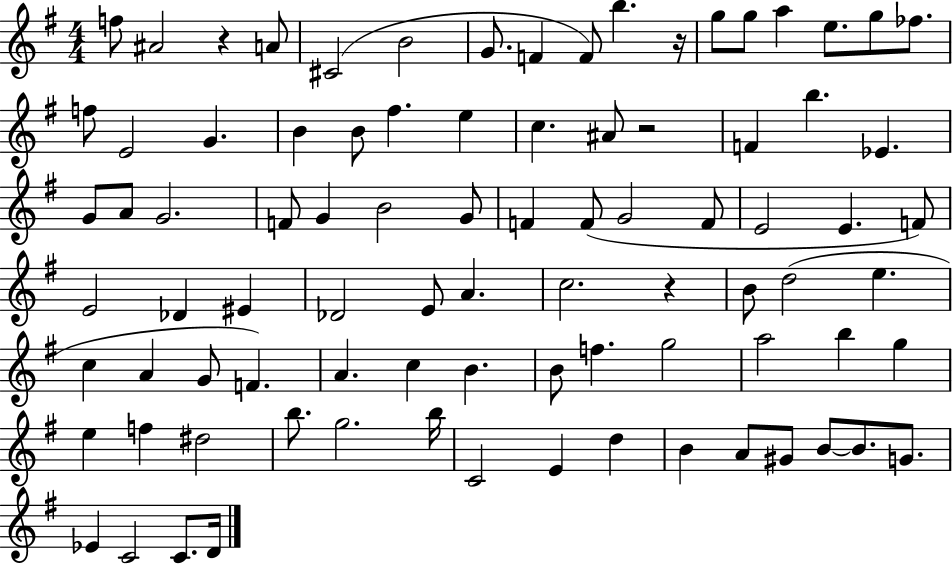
X:1
T:
M:4/4
L:1/8
K:G
=f ^A4 z2 =A | (^C4 B4 | G3/2 =F2 =F) b3 z/2 | g g a2 e3/2 g _f3/2 |
=f E4 G3 | B2 B f3 e2 | c3 ^A z4 | =F2 b3 _E3 |
G A G6 | =F G2 B4 G | =F2 (=F G4 =F | E4 E3 =F) |
E4 _D2 ^E2 | _D4 E A3 | c6 z2 | B (d4 e3 |
c2 A2 G =F3) | A3 c2 B3 | B =f3 g4 | a4 b2 g2 |
e2 =f2 ^d4 | b3/2 g6 b/2 | C4 E2 d2 | B2 A ^G B- B3/2 =G3/2 |
_E2 C4 C3/2 D/2 |]